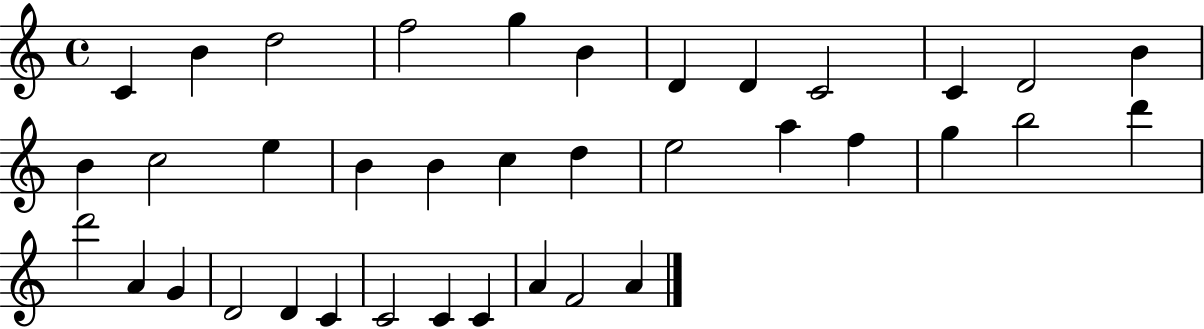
X:1
T:
M:C
L:1/8
K:C
C2 B2 d4 | f4 g2 B2 | D2 D2 C4 | C2 D4 B2 |
B2 c4 e2 | B2 B2 c2 d2 | e4 a2 f2 | g2 b4 d'2 |
d'4 A2 G2 | D4 D2 C2 | C4 C2 C2 | A2 F4 A2 |]